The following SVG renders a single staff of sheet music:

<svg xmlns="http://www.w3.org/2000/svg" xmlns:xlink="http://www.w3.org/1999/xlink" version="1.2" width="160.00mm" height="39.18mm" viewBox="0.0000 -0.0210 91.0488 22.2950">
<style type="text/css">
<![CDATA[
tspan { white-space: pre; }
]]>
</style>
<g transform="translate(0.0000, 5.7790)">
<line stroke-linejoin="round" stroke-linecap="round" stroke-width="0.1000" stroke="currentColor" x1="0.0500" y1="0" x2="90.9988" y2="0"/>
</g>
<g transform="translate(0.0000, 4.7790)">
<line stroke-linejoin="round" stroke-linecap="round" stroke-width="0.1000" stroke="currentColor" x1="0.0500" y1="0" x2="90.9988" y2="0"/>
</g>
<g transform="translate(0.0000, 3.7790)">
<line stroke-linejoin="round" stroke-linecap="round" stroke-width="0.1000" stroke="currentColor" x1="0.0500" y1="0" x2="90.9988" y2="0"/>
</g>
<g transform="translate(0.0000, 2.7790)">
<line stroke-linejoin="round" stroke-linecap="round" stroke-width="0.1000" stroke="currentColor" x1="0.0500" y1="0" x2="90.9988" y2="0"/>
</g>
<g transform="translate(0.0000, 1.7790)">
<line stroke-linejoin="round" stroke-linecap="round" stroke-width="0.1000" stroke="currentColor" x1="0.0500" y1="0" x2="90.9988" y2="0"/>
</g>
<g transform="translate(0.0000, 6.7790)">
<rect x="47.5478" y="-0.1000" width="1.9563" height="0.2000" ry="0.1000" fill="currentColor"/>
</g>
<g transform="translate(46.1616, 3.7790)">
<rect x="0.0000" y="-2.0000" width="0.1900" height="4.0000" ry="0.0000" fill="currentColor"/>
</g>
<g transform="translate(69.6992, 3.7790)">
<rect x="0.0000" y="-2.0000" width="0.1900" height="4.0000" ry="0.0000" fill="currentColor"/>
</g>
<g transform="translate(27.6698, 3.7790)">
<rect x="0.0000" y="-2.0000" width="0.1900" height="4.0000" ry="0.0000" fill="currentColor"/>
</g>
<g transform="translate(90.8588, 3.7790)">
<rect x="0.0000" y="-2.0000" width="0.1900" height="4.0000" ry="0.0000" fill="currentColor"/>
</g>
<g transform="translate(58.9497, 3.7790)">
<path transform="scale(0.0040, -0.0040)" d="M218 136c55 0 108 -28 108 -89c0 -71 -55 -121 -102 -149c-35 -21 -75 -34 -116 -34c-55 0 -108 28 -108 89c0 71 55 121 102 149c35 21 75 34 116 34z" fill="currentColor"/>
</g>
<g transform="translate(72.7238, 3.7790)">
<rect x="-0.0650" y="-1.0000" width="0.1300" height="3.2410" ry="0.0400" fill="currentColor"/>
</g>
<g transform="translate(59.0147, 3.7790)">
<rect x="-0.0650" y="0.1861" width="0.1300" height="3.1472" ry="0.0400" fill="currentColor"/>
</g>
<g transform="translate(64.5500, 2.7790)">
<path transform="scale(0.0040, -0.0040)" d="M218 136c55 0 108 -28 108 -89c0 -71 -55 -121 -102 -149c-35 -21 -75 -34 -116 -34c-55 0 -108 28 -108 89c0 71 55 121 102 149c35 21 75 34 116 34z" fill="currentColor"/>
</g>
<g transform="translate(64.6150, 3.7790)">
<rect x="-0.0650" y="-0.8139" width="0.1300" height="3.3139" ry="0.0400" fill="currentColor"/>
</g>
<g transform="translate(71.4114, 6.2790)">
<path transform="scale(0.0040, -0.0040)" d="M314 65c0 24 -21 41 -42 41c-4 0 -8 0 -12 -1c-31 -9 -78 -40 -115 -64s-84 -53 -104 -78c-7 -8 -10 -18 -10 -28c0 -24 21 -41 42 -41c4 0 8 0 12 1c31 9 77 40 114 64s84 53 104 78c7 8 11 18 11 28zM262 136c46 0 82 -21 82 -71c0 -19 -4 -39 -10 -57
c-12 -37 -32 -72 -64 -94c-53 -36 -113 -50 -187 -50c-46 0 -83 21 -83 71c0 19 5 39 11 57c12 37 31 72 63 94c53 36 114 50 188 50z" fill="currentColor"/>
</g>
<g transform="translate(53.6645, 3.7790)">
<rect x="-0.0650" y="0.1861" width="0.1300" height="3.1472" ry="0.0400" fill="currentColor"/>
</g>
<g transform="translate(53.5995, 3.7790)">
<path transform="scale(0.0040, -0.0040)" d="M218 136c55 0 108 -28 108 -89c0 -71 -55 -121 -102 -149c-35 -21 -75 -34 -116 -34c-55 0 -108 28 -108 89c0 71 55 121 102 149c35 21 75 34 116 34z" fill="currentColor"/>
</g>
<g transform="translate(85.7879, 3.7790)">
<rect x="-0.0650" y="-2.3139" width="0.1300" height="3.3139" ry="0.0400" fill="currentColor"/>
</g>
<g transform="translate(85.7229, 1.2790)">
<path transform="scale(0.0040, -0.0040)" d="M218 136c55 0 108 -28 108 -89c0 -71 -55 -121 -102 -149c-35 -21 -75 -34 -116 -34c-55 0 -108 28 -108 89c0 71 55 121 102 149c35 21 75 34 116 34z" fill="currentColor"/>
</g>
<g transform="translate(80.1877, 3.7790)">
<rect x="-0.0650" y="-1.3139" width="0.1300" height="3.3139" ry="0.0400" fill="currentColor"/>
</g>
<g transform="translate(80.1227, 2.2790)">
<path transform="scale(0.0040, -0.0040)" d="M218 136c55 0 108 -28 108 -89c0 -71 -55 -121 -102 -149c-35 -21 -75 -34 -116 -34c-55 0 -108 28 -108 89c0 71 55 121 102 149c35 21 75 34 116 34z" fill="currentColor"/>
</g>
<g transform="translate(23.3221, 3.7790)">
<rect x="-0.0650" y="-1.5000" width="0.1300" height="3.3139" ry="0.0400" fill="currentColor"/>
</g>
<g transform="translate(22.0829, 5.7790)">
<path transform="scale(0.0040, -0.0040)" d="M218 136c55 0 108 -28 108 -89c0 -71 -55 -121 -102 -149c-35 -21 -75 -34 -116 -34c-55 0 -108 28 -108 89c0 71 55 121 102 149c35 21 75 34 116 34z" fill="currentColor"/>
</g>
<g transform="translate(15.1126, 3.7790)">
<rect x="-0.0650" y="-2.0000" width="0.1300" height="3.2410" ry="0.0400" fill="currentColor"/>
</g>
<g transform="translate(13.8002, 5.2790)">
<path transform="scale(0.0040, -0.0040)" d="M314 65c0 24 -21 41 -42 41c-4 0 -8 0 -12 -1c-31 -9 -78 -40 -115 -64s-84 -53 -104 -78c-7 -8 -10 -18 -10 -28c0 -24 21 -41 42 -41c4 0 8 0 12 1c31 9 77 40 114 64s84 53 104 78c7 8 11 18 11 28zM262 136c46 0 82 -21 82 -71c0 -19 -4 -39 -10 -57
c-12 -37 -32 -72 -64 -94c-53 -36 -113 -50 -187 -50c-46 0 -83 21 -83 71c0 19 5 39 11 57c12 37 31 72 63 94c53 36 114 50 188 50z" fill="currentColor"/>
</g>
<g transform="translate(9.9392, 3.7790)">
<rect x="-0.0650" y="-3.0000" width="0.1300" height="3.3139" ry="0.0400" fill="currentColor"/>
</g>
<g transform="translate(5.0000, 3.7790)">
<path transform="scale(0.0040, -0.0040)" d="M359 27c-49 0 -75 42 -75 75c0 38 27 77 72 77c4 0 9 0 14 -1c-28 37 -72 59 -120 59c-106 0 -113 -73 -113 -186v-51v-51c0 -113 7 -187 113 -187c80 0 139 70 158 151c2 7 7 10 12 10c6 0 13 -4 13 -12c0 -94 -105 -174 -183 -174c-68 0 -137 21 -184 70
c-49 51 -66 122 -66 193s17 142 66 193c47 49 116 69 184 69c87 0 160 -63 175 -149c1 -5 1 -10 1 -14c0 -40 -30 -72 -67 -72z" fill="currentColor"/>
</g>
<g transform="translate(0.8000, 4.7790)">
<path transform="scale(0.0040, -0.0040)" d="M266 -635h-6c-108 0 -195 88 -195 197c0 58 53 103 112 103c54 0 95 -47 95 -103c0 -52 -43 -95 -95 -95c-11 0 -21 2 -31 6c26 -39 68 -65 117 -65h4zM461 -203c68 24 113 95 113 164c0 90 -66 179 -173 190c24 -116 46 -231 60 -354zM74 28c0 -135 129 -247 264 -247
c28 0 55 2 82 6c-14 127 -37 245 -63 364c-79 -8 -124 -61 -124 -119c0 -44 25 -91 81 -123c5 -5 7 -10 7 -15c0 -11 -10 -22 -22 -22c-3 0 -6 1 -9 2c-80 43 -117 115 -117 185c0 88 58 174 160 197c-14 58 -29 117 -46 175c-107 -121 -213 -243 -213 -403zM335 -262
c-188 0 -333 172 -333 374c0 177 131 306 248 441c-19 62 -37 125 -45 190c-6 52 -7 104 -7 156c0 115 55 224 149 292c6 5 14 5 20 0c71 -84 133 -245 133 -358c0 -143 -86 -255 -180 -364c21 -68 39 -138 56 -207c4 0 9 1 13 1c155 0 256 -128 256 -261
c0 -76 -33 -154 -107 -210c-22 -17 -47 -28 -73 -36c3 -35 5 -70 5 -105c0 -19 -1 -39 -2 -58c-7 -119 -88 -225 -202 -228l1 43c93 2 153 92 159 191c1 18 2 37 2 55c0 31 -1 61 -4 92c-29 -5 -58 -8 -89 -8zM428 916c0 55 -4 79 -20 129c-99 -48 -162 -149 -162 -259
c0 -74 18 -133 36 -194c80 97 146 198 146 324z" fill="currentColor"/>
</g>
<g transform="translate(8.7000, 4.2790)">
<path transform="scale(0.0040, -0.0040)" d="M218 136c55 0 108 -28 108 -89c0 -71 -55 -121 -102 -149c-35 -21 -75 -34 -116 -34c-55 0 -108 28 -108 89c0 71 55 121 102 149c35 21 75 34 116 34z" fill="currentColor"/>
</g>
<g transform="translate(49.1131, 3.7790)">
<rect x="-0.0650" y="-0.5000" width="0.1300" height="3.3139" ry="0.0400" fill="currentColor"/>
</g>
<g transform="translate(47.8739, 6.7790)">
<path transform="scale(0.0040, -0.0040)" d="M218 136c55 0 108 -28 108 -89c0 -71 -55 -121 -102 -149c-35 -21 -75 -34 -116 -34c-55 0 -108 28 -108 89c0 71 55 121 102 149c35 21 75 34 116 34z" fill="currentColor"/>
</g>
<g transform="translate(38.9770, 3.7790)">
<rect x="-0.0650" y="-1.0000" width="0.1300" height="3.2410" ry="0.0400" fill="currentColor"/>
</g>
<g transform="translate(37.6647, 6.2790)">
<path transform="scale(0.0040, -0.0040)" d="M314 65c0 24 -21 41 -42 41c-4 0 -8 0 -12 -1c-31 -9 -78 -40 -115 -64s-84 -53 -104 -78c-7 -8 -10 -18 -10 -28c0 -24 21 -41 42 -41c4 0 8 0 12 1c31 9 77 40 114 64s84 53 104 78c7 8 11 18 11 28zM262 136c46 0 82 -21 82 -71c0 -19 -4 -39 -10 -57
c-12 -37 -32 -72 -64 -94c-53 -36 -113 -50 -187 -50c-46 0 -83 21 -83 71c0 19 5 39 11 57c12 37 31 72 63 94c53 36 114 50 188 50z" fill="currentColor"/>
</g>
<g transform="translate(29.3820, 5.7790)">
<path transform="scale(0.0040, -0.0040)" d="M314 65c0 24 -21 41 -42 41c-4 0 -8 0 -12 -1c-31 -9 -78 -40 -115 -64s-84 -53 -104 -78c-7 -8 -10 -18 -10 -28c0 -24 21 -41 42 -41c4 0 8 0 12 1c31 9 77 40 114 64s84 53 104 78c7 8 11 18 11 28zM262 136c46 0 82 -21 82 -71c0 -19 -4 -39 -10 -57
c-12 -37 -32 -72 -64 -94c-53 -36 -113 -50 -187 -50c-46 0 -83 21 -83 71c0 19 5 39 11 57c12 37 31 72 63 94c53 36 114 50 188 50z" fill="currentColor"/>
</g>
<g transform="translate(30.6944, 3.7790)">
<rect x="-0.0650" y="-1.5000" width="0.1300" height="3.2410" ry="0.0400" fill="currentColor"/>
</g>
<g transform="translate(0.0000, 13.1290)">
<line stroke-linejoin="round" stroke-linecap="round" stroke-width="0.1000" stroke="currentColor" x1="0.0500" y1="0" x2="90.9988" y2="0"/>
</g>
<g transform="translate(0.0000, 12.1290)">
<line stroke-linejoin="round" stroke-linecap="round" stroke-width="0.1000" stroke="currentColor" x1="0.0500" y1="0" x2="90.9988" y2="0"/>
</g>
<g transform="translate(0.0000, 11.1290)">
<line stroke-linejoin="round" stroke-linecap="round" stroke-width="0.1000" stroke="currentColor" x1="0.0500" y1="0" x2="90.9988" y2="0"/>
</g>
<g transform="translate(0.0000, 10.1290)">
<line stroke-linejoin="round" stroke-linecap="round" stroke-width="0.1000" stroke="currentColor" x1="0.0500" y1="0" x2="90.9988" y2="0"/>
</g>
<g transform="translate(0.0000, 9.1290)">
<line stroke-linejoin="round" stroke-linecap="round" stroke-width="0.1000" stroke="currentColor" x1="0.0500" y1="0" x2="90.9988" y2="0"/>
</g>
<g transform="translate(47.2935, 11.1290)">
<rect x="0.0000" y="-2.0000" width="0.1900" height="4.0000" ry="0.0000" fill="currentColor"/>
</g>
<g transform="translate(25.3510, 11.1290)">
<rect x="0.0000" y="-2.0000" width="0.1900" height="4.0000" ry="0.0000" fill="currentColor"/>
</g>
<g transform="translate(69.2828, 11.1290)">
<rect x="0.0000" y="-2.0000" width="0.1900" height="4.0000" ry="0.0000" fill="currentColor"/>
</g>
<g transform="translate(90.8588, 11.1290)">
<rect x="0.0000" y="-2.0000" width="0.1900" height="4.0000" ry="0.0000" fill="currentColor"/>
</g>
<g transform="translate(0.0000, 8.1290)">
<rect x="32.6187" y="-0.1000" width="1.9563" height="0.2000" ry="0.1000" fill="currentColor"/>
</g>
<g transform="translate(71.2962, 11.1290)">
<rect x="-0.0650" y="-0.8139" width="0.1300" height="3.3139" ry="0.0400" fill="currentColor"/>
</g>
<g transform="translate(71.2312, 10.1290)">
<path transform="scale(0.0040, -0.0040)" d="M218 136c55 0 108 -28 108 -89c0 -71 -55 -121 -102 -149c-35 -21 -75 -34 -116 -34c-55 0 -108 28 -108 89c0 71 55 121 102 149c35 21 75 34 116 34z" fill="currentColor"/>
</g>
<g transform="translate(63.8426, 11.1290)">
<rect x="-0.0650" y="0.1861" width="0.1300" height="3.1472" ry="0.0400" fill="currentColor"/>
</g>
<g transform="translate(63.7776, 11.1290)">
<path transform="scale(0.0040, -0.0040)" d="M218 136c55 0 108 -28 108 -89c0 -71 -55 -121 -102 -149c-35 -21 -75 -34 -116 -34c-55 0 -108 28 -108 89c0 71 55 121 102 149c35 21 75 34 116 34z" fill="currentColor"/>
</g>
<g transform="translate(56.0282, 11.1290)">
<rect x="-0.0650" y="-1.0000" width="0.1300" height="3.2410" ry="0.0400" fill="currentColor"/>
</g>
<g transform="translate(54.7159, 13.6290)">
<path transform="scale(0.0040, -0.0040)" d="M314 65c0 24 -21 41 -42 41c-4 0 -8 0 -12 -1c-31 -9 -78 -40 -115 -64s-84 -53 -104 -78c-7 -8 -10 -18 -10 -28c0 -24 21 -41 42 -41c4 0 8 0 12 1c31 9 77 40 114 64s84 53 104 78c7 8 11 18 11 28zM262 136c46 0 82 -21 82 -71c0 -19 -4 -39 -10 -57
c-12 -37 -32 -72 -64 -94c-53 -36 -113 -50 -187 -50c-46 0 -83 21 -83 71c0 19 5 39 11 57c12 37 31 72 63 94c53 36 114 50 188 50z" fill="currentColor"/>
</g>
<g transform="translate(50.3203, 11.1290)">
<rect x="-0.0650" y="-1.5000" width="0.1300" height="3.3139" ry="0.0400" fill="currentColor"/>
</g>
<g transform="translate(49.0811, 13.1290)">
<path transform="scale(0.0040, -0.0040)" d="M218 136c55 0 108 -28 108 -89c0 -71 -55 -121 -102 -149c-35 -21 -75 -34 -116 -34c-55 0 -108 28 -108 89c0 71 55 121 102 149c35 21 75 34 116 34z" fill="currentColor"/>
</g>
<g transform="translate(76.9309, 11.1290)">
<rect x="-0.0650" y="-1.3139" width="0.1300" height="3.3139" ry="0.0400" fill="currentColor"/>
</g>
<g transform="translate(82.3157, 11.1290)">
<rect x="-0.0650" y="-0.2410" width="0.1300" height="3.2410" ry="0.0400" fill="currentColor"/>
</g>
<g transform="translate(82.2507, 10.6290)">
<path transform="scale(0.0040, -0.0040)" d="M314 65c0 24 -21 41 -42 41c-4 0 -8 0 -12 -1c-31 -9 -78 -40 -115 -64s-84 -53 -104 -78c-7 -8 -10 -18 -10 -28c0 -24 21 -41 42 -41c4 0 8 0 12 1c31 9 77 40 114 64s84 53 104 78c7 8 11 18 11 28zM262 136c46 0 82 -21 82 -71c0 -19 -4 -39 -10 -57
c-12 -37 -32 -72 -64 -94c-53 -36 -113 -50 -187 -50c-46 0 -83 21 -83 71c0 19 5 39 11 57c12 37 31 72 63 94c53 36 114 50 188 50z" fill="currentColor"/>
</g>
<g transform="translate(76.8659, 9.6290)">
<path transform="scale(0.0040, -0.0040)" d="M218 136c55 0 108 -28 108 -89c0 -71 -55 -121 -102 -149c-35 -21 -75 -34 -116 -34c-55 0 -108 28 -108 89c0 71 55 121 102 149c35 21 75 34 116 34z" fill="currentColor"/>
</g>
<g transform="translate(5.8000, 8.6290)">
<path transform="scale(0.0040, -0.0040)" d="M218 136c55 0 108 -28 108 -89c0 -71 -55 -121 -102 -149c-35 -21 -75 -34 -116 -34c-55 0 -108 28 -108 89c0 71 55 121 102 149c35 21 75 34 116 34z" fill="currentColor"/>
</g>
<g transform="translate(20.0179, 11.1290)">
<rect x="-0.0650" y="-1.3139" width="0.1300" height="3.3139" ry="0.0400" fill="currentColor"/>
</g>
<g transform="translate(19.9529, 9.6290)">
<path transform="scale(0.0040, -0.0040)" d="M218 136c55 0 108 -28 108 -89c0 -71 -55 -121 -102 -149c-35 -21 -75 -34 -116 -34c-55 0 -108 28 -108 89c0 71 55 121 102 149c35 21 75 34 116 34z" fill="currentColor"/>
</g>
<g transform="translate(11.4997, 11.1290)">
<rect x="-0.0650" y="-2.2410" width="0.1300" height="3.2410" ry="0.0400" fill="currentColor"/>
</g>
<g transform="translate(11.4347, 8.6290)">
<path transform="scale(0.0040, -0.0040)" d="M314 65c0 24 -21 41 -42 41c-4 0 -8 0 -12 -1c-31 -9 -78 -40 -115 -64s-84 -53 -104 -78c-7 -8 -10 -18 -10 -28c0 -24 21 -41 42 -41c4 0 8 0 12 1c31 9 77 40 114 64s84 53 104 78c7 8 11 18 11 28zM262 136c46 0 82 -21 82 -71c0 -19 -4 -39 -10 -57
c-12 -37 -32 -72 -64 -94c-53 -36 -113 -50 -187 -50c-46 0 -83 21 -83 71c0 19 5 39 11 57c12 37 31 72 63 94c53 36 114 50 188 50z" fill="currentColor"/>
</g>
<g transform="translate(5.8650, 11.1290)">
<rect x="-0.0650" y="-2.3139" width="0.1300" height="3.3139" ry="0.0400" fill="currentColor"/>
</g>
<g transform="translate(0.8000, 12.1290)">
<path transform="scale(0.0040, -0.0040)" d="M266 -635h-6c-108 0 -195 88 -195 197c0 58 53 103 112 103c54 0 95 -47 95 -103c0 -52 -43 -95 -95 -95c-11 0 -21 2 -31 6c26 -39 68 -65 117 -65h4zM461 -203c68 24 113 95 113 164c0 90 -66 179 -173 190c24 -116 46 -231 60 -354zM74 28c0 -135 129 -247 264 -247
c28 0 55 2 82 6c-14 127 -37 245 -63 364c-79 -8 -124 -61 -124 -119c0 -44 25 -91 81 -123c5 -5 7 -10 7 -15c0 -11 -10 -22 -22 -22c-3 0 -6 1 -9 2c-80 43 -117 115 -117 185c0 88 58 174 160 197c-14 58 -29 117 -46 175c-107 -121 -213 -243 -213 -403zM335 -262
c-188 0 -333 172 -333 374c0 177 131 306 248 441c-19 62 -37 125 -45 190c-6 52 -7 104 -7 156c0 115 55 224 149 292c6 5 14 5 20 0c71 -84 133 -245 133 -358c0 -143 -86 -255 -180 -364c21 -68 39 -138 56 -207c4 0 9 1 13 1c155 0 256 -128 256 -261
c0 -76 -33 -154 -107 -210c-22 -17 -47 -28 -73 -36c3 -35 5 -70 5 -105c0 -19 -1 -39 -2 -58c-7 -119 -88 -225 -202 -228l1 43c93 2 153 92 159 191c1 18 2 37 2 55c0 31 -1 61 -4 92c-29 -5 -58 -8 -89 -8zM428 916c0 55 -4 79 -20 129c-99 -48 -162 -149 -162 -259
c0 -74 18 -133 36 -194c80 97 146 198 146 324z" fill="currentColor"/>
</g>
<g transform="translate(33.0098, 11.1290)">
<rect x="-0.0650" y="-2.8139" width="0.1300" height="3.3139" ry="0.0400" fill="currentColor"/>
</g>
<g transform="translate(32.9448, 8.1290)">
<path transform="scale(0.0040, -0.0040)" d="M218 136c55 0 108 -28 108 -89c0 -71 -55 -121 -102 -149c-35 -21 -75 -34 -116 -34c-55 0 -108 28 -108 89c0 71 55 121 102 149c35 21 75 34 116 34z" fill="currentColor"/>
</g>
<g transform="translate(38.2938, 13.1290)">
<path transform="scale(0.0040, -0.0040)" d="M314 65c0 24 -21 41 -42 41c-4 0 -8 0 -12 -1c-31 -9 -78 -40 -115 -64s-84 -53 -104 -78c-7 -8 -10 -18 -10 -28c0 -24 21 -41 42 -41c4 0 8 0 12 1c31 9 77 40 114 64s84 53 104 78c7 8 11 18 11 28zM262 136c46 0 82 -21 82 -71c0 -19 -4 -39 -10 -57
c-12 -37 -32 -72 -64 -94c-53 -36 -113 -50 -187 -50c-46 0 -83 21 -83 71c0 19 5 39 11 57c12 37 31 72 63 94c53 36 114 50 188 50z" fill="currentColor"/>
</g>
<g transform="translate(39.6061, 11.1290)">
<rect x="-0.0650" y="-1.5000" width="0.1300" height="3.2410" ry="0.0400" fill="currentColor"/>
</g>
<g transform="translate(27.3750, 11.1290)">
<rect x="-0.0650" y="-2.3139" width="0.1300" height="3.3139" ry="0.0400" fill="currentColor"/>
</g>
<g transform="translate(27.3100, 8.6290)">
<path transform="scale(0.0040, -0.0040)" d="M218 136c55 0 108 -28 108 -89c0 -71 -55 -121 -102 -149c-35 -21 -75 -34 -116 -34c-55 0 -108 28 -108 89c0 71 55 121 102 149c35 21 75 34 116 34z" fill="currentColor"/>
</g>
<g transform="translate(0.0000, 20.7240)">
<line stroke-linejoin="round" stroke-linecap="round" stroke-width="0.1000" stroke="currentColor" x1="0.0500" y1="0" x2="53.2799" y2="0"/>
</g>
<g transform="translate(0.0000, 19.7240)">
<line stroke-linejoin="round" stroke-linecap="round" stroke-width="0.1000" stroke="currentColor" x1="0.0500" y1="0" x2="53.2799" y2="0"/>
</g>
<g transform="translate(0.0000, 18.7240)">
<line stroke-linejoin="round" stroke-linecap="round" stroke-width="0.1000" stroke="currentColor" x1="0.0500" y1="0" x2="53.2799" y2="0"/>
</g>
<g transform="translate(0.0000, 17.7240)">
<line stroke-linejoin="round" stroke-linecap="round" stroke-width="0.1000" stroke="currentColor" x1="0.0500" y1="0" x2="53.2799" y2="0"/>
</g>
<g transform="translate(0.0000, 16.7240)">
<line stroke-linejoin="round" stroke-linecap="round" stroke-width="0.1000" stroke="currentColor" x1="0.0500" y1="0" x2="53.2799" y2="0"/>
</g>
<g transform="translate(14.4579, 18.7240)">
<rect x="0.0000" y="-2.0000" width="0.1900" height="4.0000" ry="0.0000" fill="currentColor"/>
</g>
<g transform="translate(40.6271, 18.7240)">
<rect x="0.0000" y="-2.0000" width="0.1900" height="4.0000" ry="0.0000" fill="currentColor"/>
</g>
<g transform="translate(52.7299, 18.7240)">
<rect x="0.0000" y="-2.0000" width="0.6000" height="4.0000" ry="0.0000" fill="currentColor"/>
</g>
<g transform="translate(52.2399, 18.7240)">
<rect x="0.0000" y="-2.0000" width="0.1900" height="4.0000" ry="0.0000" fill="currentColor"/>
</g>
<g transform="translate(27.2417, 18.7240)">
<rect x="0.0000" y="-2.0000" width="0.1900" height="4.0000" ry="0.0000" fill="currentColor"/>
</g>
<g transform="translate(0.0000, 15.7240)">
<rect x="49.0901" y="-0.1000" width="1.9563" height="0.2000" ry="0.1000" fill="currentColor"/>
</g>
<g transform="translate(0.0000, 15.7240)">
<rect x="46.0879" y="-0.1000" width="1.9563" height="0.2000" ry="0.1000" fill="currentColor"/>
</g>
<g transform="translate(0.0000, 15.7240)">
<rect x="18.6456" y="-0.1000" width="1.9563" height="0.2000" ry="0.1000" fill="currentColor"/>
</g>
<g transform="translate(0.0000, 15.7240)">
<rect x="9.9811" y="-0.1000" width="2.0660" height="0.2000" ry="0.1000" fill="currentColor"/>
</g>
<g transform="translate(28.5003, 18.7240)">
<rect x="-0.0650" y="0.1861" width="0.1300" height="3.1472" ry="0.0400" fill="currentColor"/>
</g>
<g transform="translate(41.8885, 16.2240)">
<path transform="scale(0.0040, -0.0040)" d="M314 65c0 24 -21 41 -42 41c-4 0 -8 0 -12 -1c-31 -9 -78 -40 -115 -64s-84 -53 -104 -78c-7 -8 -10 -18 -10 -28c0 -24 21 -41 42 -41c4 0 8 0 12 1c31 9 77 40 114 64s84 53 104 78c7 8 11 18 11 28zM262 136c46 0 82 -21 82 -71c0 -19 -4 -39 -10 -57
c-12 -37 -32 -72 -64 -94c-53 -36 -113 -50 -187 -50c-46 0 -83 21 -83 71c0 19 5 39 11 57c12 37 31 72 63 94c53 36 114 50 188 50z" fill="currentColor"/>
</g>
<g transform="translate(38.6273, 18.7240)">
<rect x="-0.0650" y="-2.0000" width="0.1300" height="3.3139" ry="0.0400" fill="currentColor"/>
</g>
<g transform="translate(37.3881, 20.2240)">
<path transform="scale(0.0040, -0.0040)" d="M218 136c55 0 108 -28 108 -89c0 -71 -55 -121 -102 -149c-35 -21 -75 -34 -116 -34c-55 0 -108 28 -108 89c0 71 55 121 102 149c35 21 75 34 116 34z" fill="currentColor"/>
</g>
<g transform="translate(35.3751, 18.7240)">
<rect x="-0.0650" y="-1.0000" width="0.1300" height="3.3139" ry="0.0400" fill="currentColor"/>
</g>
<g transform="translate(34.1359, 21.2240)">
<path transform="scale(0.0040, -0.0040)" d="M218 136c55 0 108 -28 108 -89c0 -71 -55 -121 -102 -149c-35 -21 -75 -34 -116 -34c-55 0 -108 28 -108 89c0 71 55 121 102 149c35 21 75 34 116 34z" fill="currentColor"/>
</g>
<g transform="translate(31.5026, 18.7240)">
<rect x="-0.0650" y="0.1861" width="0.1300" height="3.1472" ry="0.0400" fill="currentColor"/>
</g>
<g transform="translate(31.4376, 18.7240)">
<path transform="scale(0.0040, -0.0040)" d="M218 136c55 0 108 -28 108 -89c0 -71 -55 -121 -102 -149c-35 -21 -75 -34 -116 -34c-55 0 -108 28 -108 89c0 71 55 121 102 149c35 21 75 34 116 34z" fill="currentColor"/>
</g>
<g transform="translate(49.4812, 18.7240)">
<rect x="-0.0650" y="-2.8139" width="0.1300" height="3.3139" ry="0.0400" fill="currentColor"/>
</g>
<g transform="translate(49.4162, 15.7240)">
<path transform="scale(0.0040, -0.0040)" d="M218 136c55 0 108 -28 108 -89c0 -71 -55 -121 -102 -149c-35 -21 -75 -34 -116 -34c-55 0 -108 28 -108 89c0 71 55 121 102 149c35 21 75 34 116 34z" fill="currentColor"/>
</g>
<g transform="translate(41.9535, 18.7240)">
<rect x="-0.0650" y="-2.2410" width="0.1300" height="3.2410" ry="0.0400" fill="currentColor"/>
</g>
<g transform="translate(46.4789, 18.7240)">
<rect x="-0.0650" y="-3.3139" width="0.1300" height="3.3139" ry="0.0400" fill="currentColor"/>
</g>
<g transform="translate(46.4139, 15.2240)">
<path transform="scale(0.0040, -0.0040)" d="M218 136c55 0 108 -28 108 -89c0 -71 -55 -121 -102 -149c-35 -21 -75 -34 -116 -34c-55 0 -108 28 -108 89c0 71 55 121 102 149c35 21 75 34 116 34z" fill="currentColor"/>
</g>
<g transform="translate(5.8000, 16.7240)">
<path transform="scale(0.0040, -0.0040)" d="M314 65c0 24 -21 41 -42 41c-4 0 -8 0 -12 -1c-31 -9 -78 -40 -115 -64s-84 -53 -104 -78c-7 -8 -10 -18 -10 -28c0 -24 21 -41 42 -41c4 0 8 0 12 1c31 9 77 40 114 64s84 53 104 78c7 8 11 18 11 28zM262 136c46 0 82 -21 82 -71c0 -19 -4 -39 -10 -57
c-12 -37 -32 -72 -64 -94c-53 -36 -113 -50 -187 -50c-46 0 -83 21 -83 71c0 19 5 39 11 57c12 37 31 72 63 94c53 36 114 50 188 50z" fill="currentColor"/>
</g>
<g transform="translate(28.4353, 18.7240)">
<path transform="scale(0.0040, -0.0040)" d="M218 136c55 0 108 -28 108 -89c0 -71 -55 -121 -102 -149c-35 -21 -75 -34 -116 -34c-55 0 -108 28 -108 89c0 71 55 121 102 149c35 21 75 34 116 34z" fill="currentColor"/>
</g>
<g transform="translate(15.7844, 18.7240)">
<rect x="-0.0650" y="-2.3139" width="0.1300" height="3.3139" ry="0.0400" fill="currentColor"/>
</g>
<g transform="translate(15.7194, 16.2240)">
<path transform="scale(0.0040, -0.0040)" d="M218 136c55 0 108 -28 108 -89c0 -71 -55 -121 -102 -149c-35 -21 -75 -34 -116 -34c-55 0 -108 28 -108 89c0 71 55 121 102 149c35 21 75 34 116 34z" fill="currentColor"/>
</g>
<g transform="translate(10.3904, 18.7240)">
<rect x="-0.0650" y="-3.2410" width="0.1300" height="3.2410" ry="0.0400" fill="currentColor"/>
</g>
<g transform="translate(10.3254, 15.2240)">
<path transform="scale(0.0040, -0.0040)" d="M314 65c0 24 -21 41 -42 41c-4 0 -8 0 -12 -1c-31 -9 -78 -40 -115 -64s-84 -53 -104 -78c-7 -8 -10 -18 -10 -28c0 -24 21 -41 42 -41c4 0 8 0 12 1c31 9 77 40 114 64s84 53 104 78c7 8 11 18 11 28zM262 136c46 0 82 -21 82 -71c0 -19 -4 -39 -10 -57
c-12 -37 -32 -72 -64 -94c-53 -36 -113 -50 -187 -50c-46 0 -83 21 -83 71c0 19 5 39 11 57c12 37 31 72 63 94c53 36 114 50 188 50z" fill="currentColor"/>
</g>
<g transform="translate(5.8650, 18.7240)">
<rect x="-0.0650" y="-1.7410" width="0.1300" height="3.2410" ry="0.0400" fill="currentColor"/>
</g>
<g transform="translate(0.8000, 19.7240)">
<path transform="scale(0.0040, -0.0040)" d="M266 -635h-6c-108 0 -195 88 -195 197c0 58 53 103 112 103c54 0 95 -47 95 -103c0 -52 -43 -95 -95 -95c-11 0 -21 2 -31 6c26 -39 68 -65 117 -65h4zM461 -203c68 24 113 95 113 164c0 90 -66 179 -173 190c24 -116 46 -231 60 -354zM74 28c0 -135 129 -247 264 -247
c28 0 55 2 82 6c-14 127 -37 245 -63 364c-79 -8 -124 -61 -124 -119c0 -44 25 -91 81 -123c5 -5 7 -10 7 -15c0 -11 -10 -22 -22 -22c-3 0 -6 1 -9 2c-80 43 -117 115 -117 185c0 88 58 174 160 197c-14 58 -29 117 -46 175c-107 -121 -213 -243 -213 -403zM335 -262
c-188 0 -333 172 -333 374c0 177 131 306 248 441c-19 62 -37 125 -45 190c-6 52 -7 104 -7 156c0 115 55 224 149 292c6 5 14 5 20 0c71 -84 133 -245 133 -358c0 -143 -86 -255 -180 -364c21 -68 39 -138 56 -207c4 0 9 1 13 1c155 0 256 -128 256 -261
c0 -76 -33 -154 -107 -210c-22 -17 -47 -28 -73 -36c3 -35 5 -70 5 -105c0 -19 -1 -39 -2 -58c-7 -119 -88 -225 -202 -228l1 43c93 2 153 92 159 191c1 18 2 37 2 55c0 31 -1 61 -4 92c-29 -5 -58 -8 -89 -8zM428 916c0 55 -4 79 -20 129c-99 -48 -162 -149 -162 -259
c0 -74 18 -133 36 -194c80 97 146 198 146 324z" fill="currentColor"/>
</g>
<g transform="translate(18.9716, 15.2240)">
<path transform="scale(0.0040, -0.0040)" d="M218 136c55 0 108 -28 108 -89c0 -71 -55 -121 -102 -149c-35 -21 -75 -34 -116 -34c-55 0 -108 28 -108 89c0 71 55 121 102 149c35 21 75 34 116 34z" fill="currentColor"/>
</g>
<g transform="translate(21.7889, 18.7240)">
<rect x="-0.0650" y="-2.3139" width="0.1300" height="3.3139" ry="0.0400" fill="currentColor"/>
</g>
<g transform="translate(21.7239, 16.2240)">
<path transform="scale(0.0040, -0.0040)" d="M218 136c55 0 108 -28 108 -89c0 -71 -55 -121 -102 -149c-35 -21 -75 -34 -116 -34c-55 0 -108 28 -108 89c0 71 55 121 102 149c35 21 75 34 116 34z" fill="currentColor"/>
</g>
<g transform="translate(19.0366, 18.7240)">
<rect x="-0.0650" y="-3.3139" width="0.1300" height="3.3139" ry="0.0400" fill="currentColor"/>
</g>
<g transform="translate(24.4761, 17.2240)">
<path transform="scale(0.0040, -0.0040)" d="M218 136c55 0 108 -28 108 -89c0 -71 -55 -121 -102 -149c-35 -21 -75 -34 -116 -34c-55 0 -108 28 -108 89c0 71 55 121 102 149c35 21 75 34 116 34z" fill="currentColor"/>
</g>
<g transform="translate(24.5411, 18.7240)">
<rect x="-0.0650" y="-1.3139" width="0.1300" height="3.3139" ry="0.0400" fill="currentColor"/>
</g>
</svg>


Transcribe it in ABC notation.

X:1
T:
M:C
L:1/8
K:C
A2 F4 E2 | E4 D4 | C2 B2 B2 d2 | D4 e2 g2 |
g2 g4 e2 | g2 a2 E4 | E2 D4 B2 | d2 e2 c4 |
f4 b4 | g2 b2 g2 e2 | B2 B2 D2 F2 | g4 b2 a2 |]